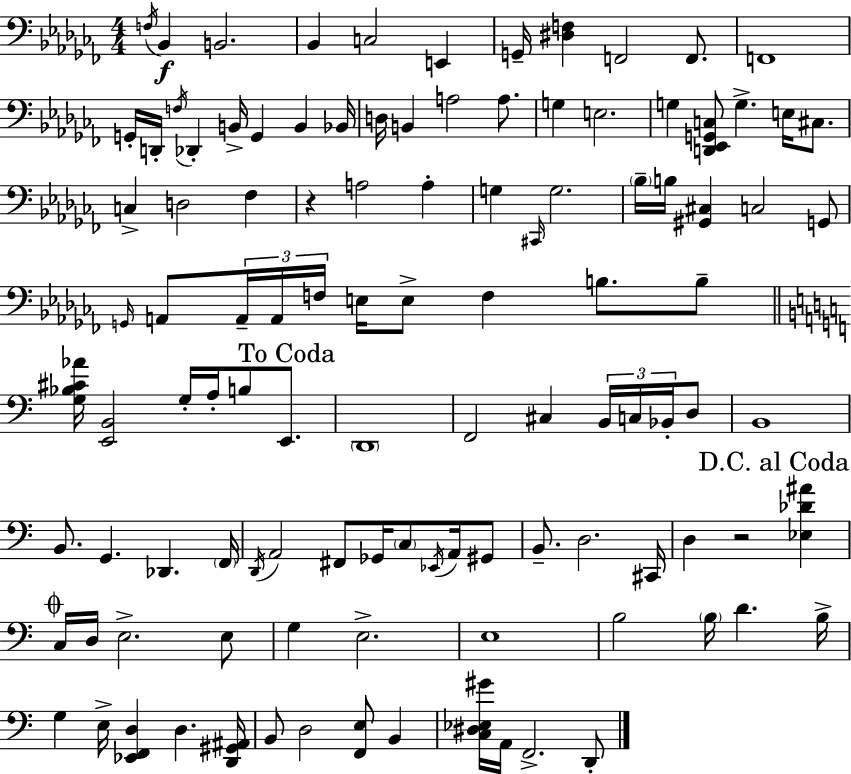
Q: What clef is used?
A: bass